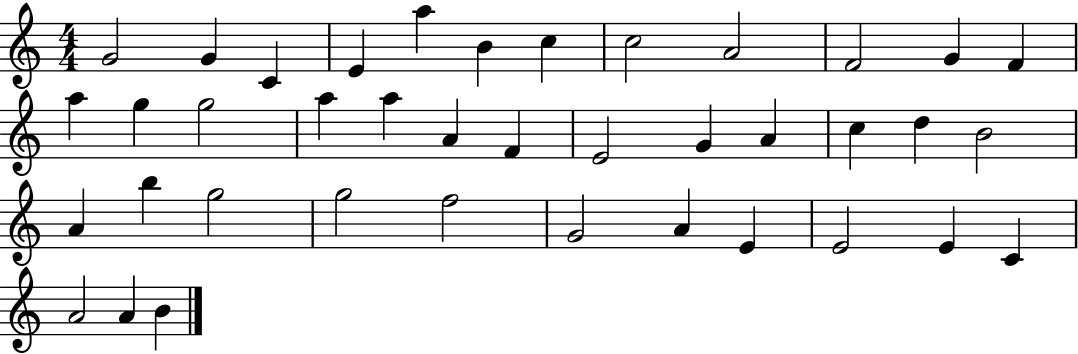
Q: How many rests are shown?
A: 0